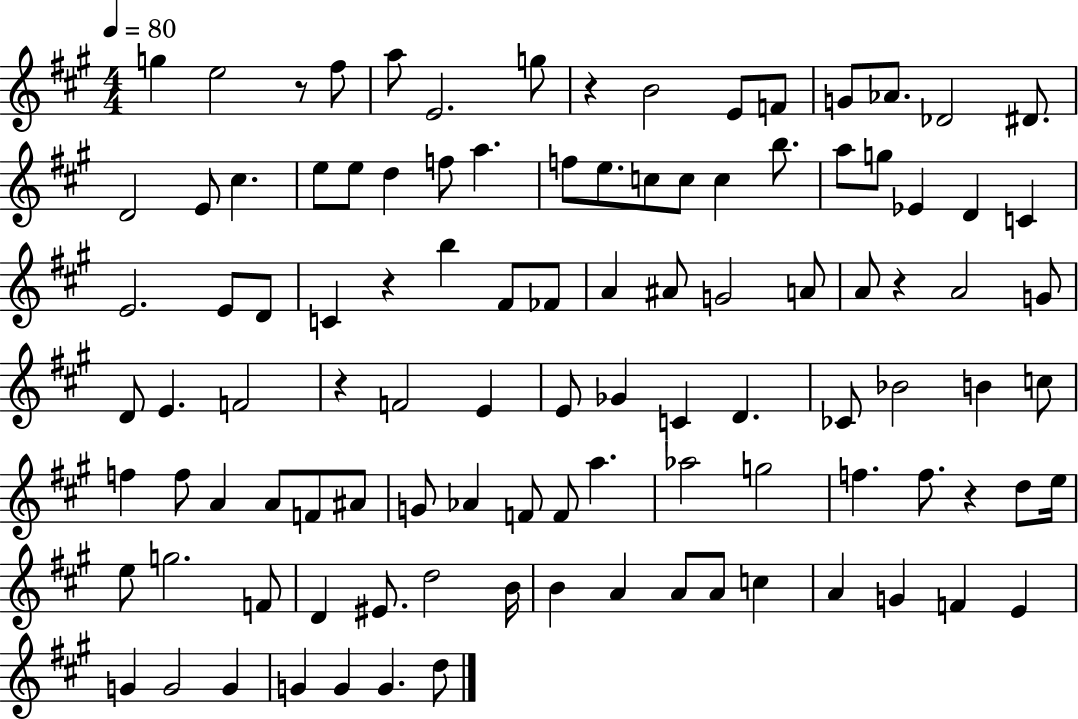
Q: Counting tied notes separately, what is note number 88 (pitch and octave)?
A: C5